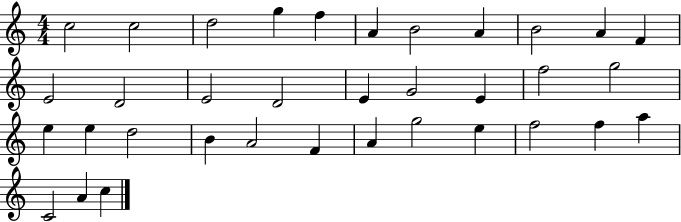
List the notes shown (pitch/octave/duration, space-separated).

C5/h C5/h D5/h G5/q F5/q A4/q B4/h A4/q B4/h A4/q F4/q E4/h D4/h E4/h D4/h E4/q G4/h E4/q F5/h G5/h E5/q E5/q D5/h B4/q A4/h F4/q A4/q G5/h E5/q F5/h F5/q A5/q C4/h A4/q C5/q